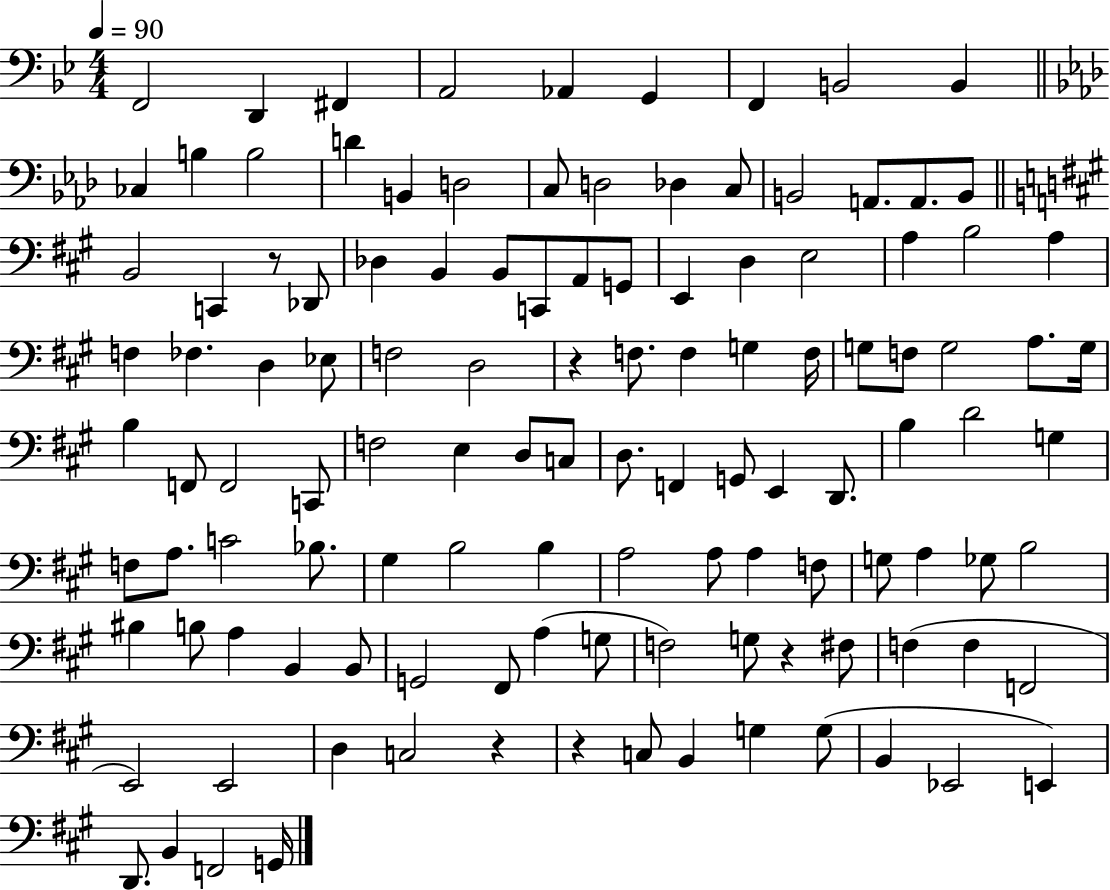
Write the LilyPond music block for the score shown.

{
  \clef bass
  \numericTimeSignature
  \time 4/4
  \key bes \major
  \tempo 4 = 90
  f,2 d,4 fis,4 | a,2 aes,4 g,4 | f,4 b,2 b,4 | \bar "||" \break \key aes \major ces4 b4 b2 | d'4 b,4 d2 | c8 d2 des4 c8 | b,2 a,8. a,8. b,8 | \break \bar "||" \break \key a \major b,2 c,4 r8 des,8 | des4 b,4 b,8 c,8 a,8 g,8 | e,4 d4 e2 | a4 b2 a4 | \break f4 fes4. d4 ees8 | f2 d2 | r4 f8. f4 g4 f16 | g8 f8 g2 a8. g16 | \break b4 f,8 f,2 c,8 | f2 e4 d8 c8 | d8. f,4 g,8 e,4 d,8. | b4 d'2 g4 | \break f8 a8. c'2 bes8. | gis4 b2 b4 | a2 a8 a4 f8 | g8 a4 ges8 b2 | \break bis4 b8 a4 b,4 b,8 | g,2 fis,8 a4( g8 | f2) g8 r4 fis8 | f4( f4 f,2 | \break e,2) e,2 | d4 c2 r4 | r4 c8 b,4 g4 g8( | b,4 ees,2 e,4) | \break d,8. b,4 f,2 g,16 | \bar "|."
}